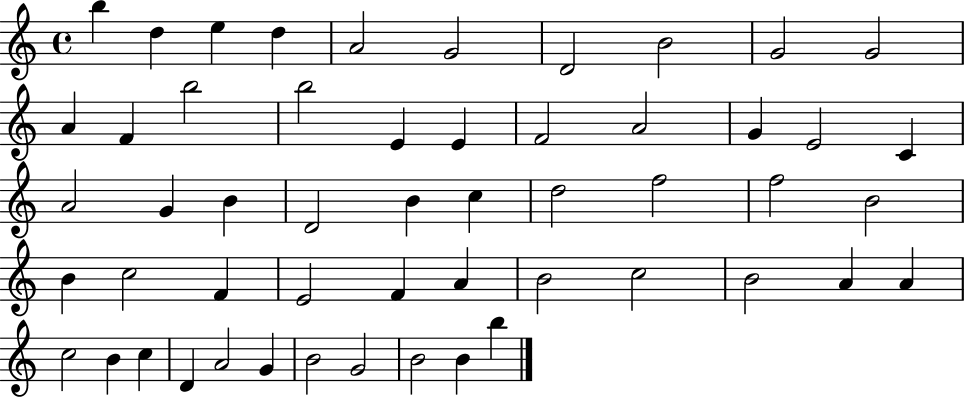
B5/q D5/q E5/q D5/q A4/h G4/h D4/h B4/h G4/h G4/h A4/q F4/q B5/h B5/h E4/q E4/q F4/h A4/h G4/q E4/h C4/q A4/h G4/q B4/q D4/h B4/q C5/q D5/h F5/h F5/h B4/h B4/q C5/h F4/q E4/h F4/q A4/q B4/h C5/h B4/h A4/q A4/q C5/h B4/q C5/q D4/q A4/h G4/q B4/h G4/h B4/h B4/q B5/q